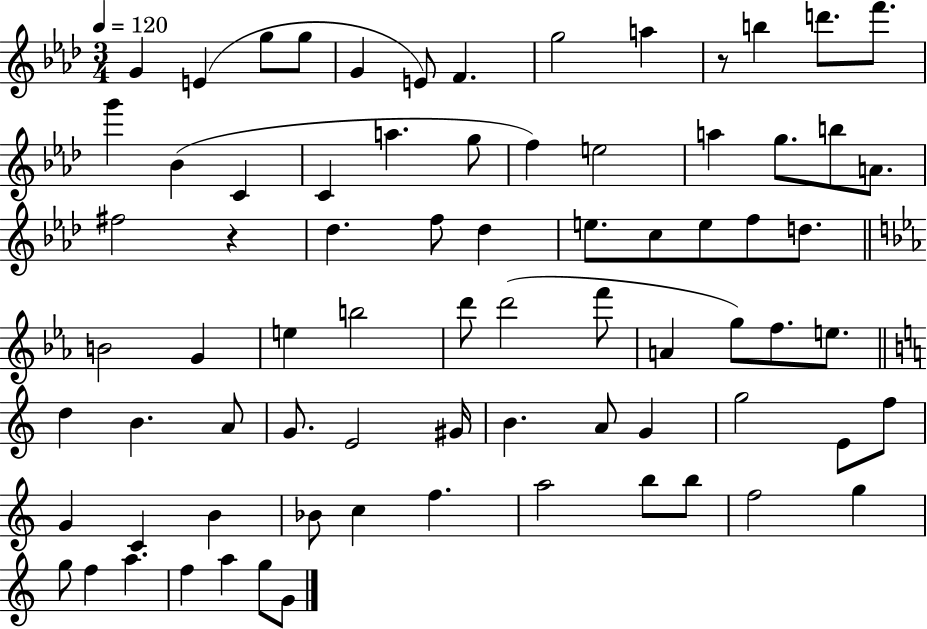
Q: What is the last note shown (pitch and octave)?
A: G4